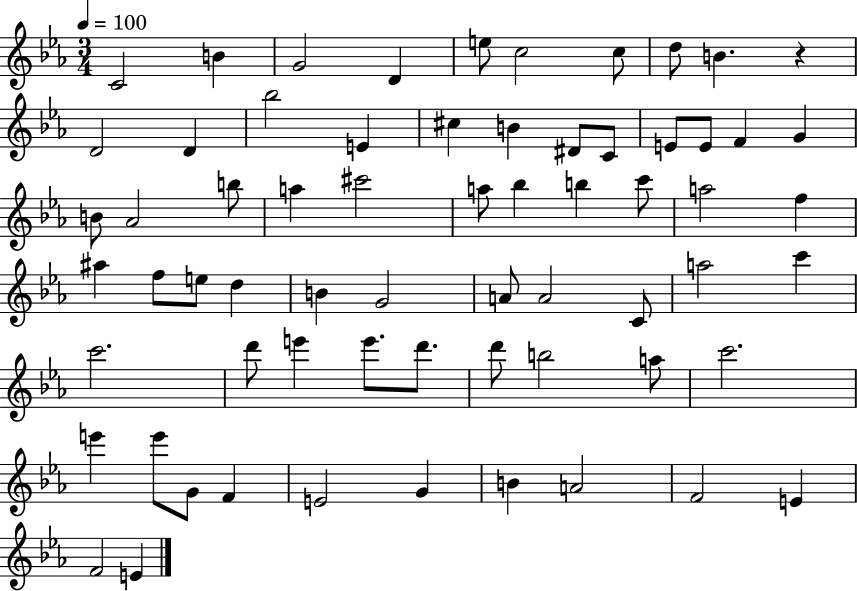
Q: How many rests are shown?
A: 1